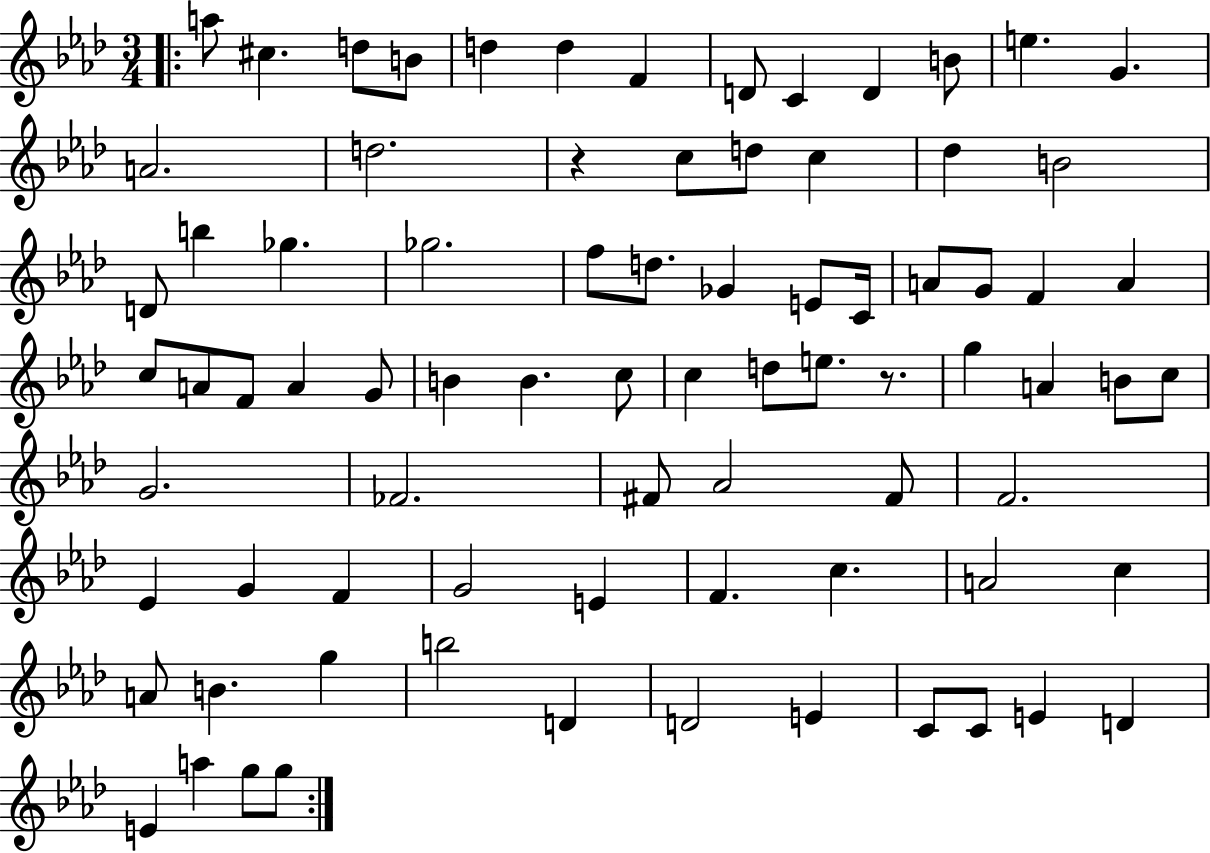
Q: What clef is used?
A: treble